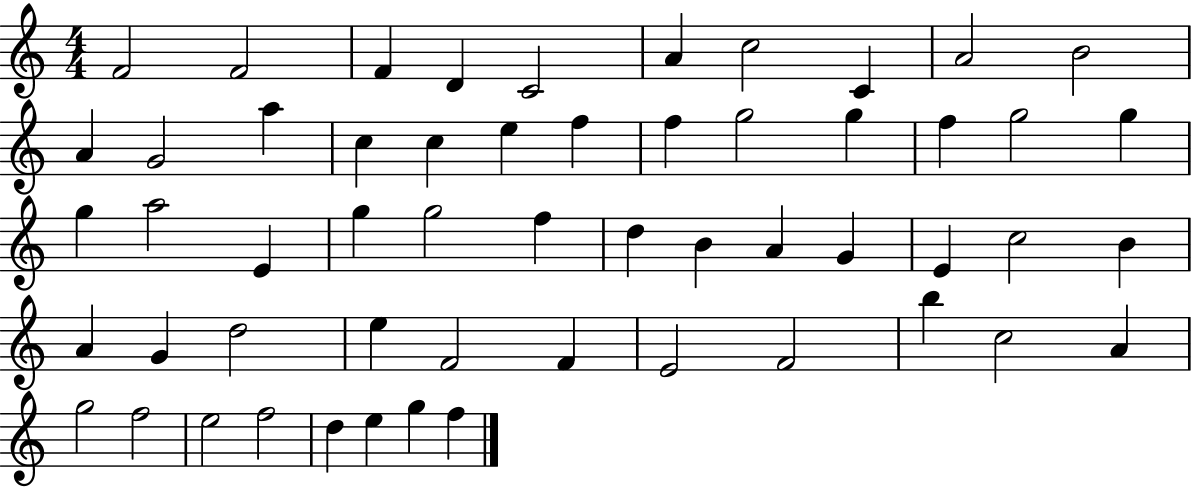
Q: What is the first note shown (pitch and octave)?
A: F4